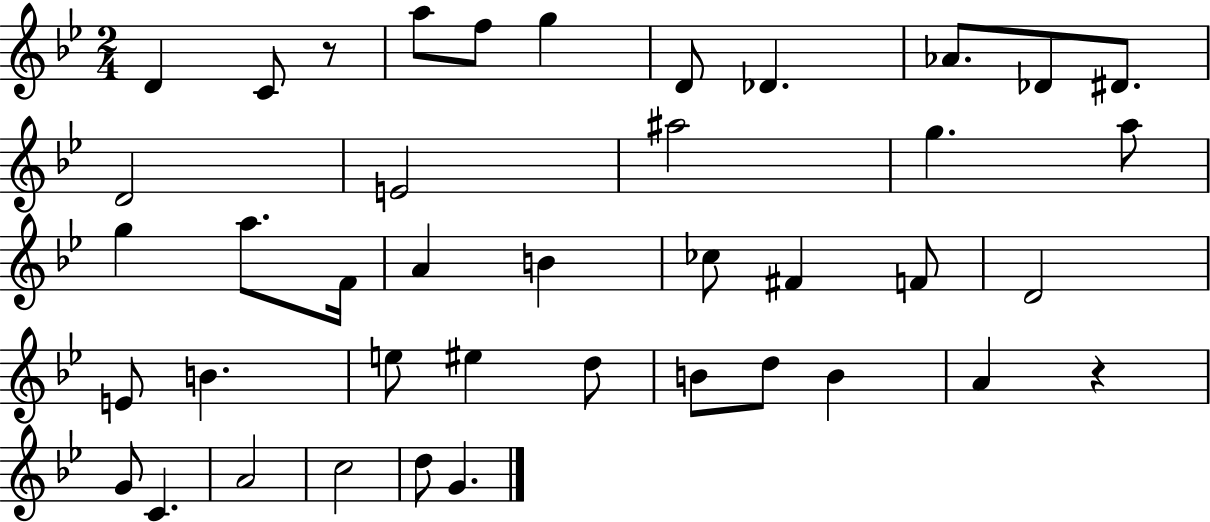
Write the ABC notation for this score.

X:1
T:
M:2/4
L:1/8
K:Bb
D2 C z | a f g2 | D _D3 | _A3/2 _D ^D3/2 |
D4 | =E4 | ^a4 | g3 a |
g2 a3/2 F/2 | A2 =B2 | _c ^F2 =F | D4 |
=E =B3 | =e ^e2 d | =B d =B2 | A2 z2 |
G C3 | A4 | c4 | d G3 |]